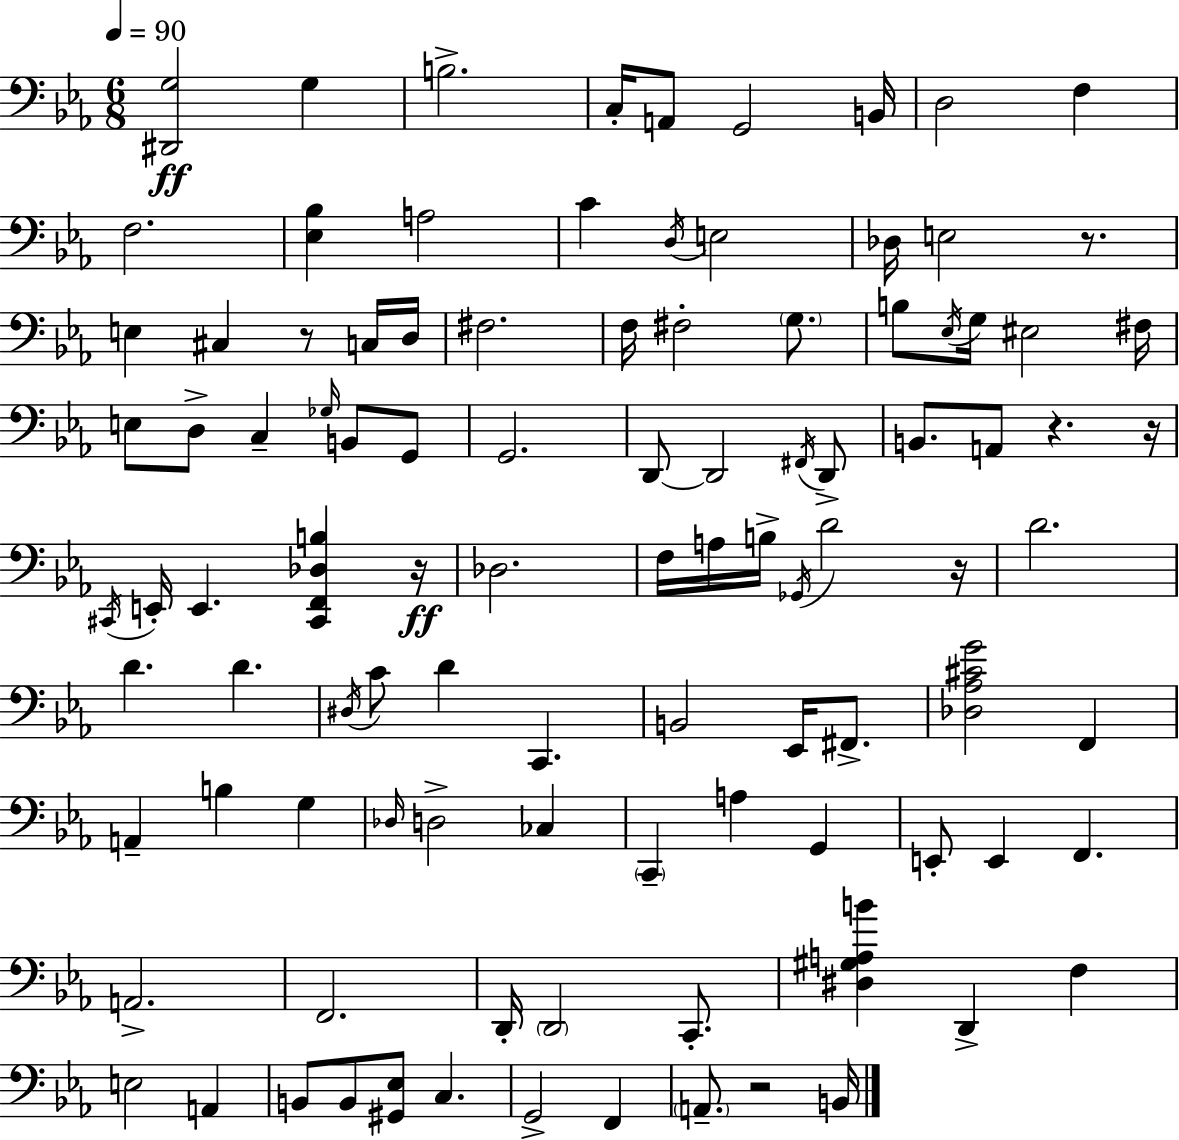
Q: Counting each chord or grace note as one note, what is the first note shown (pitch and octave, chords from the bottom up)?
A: [D#2,G3]